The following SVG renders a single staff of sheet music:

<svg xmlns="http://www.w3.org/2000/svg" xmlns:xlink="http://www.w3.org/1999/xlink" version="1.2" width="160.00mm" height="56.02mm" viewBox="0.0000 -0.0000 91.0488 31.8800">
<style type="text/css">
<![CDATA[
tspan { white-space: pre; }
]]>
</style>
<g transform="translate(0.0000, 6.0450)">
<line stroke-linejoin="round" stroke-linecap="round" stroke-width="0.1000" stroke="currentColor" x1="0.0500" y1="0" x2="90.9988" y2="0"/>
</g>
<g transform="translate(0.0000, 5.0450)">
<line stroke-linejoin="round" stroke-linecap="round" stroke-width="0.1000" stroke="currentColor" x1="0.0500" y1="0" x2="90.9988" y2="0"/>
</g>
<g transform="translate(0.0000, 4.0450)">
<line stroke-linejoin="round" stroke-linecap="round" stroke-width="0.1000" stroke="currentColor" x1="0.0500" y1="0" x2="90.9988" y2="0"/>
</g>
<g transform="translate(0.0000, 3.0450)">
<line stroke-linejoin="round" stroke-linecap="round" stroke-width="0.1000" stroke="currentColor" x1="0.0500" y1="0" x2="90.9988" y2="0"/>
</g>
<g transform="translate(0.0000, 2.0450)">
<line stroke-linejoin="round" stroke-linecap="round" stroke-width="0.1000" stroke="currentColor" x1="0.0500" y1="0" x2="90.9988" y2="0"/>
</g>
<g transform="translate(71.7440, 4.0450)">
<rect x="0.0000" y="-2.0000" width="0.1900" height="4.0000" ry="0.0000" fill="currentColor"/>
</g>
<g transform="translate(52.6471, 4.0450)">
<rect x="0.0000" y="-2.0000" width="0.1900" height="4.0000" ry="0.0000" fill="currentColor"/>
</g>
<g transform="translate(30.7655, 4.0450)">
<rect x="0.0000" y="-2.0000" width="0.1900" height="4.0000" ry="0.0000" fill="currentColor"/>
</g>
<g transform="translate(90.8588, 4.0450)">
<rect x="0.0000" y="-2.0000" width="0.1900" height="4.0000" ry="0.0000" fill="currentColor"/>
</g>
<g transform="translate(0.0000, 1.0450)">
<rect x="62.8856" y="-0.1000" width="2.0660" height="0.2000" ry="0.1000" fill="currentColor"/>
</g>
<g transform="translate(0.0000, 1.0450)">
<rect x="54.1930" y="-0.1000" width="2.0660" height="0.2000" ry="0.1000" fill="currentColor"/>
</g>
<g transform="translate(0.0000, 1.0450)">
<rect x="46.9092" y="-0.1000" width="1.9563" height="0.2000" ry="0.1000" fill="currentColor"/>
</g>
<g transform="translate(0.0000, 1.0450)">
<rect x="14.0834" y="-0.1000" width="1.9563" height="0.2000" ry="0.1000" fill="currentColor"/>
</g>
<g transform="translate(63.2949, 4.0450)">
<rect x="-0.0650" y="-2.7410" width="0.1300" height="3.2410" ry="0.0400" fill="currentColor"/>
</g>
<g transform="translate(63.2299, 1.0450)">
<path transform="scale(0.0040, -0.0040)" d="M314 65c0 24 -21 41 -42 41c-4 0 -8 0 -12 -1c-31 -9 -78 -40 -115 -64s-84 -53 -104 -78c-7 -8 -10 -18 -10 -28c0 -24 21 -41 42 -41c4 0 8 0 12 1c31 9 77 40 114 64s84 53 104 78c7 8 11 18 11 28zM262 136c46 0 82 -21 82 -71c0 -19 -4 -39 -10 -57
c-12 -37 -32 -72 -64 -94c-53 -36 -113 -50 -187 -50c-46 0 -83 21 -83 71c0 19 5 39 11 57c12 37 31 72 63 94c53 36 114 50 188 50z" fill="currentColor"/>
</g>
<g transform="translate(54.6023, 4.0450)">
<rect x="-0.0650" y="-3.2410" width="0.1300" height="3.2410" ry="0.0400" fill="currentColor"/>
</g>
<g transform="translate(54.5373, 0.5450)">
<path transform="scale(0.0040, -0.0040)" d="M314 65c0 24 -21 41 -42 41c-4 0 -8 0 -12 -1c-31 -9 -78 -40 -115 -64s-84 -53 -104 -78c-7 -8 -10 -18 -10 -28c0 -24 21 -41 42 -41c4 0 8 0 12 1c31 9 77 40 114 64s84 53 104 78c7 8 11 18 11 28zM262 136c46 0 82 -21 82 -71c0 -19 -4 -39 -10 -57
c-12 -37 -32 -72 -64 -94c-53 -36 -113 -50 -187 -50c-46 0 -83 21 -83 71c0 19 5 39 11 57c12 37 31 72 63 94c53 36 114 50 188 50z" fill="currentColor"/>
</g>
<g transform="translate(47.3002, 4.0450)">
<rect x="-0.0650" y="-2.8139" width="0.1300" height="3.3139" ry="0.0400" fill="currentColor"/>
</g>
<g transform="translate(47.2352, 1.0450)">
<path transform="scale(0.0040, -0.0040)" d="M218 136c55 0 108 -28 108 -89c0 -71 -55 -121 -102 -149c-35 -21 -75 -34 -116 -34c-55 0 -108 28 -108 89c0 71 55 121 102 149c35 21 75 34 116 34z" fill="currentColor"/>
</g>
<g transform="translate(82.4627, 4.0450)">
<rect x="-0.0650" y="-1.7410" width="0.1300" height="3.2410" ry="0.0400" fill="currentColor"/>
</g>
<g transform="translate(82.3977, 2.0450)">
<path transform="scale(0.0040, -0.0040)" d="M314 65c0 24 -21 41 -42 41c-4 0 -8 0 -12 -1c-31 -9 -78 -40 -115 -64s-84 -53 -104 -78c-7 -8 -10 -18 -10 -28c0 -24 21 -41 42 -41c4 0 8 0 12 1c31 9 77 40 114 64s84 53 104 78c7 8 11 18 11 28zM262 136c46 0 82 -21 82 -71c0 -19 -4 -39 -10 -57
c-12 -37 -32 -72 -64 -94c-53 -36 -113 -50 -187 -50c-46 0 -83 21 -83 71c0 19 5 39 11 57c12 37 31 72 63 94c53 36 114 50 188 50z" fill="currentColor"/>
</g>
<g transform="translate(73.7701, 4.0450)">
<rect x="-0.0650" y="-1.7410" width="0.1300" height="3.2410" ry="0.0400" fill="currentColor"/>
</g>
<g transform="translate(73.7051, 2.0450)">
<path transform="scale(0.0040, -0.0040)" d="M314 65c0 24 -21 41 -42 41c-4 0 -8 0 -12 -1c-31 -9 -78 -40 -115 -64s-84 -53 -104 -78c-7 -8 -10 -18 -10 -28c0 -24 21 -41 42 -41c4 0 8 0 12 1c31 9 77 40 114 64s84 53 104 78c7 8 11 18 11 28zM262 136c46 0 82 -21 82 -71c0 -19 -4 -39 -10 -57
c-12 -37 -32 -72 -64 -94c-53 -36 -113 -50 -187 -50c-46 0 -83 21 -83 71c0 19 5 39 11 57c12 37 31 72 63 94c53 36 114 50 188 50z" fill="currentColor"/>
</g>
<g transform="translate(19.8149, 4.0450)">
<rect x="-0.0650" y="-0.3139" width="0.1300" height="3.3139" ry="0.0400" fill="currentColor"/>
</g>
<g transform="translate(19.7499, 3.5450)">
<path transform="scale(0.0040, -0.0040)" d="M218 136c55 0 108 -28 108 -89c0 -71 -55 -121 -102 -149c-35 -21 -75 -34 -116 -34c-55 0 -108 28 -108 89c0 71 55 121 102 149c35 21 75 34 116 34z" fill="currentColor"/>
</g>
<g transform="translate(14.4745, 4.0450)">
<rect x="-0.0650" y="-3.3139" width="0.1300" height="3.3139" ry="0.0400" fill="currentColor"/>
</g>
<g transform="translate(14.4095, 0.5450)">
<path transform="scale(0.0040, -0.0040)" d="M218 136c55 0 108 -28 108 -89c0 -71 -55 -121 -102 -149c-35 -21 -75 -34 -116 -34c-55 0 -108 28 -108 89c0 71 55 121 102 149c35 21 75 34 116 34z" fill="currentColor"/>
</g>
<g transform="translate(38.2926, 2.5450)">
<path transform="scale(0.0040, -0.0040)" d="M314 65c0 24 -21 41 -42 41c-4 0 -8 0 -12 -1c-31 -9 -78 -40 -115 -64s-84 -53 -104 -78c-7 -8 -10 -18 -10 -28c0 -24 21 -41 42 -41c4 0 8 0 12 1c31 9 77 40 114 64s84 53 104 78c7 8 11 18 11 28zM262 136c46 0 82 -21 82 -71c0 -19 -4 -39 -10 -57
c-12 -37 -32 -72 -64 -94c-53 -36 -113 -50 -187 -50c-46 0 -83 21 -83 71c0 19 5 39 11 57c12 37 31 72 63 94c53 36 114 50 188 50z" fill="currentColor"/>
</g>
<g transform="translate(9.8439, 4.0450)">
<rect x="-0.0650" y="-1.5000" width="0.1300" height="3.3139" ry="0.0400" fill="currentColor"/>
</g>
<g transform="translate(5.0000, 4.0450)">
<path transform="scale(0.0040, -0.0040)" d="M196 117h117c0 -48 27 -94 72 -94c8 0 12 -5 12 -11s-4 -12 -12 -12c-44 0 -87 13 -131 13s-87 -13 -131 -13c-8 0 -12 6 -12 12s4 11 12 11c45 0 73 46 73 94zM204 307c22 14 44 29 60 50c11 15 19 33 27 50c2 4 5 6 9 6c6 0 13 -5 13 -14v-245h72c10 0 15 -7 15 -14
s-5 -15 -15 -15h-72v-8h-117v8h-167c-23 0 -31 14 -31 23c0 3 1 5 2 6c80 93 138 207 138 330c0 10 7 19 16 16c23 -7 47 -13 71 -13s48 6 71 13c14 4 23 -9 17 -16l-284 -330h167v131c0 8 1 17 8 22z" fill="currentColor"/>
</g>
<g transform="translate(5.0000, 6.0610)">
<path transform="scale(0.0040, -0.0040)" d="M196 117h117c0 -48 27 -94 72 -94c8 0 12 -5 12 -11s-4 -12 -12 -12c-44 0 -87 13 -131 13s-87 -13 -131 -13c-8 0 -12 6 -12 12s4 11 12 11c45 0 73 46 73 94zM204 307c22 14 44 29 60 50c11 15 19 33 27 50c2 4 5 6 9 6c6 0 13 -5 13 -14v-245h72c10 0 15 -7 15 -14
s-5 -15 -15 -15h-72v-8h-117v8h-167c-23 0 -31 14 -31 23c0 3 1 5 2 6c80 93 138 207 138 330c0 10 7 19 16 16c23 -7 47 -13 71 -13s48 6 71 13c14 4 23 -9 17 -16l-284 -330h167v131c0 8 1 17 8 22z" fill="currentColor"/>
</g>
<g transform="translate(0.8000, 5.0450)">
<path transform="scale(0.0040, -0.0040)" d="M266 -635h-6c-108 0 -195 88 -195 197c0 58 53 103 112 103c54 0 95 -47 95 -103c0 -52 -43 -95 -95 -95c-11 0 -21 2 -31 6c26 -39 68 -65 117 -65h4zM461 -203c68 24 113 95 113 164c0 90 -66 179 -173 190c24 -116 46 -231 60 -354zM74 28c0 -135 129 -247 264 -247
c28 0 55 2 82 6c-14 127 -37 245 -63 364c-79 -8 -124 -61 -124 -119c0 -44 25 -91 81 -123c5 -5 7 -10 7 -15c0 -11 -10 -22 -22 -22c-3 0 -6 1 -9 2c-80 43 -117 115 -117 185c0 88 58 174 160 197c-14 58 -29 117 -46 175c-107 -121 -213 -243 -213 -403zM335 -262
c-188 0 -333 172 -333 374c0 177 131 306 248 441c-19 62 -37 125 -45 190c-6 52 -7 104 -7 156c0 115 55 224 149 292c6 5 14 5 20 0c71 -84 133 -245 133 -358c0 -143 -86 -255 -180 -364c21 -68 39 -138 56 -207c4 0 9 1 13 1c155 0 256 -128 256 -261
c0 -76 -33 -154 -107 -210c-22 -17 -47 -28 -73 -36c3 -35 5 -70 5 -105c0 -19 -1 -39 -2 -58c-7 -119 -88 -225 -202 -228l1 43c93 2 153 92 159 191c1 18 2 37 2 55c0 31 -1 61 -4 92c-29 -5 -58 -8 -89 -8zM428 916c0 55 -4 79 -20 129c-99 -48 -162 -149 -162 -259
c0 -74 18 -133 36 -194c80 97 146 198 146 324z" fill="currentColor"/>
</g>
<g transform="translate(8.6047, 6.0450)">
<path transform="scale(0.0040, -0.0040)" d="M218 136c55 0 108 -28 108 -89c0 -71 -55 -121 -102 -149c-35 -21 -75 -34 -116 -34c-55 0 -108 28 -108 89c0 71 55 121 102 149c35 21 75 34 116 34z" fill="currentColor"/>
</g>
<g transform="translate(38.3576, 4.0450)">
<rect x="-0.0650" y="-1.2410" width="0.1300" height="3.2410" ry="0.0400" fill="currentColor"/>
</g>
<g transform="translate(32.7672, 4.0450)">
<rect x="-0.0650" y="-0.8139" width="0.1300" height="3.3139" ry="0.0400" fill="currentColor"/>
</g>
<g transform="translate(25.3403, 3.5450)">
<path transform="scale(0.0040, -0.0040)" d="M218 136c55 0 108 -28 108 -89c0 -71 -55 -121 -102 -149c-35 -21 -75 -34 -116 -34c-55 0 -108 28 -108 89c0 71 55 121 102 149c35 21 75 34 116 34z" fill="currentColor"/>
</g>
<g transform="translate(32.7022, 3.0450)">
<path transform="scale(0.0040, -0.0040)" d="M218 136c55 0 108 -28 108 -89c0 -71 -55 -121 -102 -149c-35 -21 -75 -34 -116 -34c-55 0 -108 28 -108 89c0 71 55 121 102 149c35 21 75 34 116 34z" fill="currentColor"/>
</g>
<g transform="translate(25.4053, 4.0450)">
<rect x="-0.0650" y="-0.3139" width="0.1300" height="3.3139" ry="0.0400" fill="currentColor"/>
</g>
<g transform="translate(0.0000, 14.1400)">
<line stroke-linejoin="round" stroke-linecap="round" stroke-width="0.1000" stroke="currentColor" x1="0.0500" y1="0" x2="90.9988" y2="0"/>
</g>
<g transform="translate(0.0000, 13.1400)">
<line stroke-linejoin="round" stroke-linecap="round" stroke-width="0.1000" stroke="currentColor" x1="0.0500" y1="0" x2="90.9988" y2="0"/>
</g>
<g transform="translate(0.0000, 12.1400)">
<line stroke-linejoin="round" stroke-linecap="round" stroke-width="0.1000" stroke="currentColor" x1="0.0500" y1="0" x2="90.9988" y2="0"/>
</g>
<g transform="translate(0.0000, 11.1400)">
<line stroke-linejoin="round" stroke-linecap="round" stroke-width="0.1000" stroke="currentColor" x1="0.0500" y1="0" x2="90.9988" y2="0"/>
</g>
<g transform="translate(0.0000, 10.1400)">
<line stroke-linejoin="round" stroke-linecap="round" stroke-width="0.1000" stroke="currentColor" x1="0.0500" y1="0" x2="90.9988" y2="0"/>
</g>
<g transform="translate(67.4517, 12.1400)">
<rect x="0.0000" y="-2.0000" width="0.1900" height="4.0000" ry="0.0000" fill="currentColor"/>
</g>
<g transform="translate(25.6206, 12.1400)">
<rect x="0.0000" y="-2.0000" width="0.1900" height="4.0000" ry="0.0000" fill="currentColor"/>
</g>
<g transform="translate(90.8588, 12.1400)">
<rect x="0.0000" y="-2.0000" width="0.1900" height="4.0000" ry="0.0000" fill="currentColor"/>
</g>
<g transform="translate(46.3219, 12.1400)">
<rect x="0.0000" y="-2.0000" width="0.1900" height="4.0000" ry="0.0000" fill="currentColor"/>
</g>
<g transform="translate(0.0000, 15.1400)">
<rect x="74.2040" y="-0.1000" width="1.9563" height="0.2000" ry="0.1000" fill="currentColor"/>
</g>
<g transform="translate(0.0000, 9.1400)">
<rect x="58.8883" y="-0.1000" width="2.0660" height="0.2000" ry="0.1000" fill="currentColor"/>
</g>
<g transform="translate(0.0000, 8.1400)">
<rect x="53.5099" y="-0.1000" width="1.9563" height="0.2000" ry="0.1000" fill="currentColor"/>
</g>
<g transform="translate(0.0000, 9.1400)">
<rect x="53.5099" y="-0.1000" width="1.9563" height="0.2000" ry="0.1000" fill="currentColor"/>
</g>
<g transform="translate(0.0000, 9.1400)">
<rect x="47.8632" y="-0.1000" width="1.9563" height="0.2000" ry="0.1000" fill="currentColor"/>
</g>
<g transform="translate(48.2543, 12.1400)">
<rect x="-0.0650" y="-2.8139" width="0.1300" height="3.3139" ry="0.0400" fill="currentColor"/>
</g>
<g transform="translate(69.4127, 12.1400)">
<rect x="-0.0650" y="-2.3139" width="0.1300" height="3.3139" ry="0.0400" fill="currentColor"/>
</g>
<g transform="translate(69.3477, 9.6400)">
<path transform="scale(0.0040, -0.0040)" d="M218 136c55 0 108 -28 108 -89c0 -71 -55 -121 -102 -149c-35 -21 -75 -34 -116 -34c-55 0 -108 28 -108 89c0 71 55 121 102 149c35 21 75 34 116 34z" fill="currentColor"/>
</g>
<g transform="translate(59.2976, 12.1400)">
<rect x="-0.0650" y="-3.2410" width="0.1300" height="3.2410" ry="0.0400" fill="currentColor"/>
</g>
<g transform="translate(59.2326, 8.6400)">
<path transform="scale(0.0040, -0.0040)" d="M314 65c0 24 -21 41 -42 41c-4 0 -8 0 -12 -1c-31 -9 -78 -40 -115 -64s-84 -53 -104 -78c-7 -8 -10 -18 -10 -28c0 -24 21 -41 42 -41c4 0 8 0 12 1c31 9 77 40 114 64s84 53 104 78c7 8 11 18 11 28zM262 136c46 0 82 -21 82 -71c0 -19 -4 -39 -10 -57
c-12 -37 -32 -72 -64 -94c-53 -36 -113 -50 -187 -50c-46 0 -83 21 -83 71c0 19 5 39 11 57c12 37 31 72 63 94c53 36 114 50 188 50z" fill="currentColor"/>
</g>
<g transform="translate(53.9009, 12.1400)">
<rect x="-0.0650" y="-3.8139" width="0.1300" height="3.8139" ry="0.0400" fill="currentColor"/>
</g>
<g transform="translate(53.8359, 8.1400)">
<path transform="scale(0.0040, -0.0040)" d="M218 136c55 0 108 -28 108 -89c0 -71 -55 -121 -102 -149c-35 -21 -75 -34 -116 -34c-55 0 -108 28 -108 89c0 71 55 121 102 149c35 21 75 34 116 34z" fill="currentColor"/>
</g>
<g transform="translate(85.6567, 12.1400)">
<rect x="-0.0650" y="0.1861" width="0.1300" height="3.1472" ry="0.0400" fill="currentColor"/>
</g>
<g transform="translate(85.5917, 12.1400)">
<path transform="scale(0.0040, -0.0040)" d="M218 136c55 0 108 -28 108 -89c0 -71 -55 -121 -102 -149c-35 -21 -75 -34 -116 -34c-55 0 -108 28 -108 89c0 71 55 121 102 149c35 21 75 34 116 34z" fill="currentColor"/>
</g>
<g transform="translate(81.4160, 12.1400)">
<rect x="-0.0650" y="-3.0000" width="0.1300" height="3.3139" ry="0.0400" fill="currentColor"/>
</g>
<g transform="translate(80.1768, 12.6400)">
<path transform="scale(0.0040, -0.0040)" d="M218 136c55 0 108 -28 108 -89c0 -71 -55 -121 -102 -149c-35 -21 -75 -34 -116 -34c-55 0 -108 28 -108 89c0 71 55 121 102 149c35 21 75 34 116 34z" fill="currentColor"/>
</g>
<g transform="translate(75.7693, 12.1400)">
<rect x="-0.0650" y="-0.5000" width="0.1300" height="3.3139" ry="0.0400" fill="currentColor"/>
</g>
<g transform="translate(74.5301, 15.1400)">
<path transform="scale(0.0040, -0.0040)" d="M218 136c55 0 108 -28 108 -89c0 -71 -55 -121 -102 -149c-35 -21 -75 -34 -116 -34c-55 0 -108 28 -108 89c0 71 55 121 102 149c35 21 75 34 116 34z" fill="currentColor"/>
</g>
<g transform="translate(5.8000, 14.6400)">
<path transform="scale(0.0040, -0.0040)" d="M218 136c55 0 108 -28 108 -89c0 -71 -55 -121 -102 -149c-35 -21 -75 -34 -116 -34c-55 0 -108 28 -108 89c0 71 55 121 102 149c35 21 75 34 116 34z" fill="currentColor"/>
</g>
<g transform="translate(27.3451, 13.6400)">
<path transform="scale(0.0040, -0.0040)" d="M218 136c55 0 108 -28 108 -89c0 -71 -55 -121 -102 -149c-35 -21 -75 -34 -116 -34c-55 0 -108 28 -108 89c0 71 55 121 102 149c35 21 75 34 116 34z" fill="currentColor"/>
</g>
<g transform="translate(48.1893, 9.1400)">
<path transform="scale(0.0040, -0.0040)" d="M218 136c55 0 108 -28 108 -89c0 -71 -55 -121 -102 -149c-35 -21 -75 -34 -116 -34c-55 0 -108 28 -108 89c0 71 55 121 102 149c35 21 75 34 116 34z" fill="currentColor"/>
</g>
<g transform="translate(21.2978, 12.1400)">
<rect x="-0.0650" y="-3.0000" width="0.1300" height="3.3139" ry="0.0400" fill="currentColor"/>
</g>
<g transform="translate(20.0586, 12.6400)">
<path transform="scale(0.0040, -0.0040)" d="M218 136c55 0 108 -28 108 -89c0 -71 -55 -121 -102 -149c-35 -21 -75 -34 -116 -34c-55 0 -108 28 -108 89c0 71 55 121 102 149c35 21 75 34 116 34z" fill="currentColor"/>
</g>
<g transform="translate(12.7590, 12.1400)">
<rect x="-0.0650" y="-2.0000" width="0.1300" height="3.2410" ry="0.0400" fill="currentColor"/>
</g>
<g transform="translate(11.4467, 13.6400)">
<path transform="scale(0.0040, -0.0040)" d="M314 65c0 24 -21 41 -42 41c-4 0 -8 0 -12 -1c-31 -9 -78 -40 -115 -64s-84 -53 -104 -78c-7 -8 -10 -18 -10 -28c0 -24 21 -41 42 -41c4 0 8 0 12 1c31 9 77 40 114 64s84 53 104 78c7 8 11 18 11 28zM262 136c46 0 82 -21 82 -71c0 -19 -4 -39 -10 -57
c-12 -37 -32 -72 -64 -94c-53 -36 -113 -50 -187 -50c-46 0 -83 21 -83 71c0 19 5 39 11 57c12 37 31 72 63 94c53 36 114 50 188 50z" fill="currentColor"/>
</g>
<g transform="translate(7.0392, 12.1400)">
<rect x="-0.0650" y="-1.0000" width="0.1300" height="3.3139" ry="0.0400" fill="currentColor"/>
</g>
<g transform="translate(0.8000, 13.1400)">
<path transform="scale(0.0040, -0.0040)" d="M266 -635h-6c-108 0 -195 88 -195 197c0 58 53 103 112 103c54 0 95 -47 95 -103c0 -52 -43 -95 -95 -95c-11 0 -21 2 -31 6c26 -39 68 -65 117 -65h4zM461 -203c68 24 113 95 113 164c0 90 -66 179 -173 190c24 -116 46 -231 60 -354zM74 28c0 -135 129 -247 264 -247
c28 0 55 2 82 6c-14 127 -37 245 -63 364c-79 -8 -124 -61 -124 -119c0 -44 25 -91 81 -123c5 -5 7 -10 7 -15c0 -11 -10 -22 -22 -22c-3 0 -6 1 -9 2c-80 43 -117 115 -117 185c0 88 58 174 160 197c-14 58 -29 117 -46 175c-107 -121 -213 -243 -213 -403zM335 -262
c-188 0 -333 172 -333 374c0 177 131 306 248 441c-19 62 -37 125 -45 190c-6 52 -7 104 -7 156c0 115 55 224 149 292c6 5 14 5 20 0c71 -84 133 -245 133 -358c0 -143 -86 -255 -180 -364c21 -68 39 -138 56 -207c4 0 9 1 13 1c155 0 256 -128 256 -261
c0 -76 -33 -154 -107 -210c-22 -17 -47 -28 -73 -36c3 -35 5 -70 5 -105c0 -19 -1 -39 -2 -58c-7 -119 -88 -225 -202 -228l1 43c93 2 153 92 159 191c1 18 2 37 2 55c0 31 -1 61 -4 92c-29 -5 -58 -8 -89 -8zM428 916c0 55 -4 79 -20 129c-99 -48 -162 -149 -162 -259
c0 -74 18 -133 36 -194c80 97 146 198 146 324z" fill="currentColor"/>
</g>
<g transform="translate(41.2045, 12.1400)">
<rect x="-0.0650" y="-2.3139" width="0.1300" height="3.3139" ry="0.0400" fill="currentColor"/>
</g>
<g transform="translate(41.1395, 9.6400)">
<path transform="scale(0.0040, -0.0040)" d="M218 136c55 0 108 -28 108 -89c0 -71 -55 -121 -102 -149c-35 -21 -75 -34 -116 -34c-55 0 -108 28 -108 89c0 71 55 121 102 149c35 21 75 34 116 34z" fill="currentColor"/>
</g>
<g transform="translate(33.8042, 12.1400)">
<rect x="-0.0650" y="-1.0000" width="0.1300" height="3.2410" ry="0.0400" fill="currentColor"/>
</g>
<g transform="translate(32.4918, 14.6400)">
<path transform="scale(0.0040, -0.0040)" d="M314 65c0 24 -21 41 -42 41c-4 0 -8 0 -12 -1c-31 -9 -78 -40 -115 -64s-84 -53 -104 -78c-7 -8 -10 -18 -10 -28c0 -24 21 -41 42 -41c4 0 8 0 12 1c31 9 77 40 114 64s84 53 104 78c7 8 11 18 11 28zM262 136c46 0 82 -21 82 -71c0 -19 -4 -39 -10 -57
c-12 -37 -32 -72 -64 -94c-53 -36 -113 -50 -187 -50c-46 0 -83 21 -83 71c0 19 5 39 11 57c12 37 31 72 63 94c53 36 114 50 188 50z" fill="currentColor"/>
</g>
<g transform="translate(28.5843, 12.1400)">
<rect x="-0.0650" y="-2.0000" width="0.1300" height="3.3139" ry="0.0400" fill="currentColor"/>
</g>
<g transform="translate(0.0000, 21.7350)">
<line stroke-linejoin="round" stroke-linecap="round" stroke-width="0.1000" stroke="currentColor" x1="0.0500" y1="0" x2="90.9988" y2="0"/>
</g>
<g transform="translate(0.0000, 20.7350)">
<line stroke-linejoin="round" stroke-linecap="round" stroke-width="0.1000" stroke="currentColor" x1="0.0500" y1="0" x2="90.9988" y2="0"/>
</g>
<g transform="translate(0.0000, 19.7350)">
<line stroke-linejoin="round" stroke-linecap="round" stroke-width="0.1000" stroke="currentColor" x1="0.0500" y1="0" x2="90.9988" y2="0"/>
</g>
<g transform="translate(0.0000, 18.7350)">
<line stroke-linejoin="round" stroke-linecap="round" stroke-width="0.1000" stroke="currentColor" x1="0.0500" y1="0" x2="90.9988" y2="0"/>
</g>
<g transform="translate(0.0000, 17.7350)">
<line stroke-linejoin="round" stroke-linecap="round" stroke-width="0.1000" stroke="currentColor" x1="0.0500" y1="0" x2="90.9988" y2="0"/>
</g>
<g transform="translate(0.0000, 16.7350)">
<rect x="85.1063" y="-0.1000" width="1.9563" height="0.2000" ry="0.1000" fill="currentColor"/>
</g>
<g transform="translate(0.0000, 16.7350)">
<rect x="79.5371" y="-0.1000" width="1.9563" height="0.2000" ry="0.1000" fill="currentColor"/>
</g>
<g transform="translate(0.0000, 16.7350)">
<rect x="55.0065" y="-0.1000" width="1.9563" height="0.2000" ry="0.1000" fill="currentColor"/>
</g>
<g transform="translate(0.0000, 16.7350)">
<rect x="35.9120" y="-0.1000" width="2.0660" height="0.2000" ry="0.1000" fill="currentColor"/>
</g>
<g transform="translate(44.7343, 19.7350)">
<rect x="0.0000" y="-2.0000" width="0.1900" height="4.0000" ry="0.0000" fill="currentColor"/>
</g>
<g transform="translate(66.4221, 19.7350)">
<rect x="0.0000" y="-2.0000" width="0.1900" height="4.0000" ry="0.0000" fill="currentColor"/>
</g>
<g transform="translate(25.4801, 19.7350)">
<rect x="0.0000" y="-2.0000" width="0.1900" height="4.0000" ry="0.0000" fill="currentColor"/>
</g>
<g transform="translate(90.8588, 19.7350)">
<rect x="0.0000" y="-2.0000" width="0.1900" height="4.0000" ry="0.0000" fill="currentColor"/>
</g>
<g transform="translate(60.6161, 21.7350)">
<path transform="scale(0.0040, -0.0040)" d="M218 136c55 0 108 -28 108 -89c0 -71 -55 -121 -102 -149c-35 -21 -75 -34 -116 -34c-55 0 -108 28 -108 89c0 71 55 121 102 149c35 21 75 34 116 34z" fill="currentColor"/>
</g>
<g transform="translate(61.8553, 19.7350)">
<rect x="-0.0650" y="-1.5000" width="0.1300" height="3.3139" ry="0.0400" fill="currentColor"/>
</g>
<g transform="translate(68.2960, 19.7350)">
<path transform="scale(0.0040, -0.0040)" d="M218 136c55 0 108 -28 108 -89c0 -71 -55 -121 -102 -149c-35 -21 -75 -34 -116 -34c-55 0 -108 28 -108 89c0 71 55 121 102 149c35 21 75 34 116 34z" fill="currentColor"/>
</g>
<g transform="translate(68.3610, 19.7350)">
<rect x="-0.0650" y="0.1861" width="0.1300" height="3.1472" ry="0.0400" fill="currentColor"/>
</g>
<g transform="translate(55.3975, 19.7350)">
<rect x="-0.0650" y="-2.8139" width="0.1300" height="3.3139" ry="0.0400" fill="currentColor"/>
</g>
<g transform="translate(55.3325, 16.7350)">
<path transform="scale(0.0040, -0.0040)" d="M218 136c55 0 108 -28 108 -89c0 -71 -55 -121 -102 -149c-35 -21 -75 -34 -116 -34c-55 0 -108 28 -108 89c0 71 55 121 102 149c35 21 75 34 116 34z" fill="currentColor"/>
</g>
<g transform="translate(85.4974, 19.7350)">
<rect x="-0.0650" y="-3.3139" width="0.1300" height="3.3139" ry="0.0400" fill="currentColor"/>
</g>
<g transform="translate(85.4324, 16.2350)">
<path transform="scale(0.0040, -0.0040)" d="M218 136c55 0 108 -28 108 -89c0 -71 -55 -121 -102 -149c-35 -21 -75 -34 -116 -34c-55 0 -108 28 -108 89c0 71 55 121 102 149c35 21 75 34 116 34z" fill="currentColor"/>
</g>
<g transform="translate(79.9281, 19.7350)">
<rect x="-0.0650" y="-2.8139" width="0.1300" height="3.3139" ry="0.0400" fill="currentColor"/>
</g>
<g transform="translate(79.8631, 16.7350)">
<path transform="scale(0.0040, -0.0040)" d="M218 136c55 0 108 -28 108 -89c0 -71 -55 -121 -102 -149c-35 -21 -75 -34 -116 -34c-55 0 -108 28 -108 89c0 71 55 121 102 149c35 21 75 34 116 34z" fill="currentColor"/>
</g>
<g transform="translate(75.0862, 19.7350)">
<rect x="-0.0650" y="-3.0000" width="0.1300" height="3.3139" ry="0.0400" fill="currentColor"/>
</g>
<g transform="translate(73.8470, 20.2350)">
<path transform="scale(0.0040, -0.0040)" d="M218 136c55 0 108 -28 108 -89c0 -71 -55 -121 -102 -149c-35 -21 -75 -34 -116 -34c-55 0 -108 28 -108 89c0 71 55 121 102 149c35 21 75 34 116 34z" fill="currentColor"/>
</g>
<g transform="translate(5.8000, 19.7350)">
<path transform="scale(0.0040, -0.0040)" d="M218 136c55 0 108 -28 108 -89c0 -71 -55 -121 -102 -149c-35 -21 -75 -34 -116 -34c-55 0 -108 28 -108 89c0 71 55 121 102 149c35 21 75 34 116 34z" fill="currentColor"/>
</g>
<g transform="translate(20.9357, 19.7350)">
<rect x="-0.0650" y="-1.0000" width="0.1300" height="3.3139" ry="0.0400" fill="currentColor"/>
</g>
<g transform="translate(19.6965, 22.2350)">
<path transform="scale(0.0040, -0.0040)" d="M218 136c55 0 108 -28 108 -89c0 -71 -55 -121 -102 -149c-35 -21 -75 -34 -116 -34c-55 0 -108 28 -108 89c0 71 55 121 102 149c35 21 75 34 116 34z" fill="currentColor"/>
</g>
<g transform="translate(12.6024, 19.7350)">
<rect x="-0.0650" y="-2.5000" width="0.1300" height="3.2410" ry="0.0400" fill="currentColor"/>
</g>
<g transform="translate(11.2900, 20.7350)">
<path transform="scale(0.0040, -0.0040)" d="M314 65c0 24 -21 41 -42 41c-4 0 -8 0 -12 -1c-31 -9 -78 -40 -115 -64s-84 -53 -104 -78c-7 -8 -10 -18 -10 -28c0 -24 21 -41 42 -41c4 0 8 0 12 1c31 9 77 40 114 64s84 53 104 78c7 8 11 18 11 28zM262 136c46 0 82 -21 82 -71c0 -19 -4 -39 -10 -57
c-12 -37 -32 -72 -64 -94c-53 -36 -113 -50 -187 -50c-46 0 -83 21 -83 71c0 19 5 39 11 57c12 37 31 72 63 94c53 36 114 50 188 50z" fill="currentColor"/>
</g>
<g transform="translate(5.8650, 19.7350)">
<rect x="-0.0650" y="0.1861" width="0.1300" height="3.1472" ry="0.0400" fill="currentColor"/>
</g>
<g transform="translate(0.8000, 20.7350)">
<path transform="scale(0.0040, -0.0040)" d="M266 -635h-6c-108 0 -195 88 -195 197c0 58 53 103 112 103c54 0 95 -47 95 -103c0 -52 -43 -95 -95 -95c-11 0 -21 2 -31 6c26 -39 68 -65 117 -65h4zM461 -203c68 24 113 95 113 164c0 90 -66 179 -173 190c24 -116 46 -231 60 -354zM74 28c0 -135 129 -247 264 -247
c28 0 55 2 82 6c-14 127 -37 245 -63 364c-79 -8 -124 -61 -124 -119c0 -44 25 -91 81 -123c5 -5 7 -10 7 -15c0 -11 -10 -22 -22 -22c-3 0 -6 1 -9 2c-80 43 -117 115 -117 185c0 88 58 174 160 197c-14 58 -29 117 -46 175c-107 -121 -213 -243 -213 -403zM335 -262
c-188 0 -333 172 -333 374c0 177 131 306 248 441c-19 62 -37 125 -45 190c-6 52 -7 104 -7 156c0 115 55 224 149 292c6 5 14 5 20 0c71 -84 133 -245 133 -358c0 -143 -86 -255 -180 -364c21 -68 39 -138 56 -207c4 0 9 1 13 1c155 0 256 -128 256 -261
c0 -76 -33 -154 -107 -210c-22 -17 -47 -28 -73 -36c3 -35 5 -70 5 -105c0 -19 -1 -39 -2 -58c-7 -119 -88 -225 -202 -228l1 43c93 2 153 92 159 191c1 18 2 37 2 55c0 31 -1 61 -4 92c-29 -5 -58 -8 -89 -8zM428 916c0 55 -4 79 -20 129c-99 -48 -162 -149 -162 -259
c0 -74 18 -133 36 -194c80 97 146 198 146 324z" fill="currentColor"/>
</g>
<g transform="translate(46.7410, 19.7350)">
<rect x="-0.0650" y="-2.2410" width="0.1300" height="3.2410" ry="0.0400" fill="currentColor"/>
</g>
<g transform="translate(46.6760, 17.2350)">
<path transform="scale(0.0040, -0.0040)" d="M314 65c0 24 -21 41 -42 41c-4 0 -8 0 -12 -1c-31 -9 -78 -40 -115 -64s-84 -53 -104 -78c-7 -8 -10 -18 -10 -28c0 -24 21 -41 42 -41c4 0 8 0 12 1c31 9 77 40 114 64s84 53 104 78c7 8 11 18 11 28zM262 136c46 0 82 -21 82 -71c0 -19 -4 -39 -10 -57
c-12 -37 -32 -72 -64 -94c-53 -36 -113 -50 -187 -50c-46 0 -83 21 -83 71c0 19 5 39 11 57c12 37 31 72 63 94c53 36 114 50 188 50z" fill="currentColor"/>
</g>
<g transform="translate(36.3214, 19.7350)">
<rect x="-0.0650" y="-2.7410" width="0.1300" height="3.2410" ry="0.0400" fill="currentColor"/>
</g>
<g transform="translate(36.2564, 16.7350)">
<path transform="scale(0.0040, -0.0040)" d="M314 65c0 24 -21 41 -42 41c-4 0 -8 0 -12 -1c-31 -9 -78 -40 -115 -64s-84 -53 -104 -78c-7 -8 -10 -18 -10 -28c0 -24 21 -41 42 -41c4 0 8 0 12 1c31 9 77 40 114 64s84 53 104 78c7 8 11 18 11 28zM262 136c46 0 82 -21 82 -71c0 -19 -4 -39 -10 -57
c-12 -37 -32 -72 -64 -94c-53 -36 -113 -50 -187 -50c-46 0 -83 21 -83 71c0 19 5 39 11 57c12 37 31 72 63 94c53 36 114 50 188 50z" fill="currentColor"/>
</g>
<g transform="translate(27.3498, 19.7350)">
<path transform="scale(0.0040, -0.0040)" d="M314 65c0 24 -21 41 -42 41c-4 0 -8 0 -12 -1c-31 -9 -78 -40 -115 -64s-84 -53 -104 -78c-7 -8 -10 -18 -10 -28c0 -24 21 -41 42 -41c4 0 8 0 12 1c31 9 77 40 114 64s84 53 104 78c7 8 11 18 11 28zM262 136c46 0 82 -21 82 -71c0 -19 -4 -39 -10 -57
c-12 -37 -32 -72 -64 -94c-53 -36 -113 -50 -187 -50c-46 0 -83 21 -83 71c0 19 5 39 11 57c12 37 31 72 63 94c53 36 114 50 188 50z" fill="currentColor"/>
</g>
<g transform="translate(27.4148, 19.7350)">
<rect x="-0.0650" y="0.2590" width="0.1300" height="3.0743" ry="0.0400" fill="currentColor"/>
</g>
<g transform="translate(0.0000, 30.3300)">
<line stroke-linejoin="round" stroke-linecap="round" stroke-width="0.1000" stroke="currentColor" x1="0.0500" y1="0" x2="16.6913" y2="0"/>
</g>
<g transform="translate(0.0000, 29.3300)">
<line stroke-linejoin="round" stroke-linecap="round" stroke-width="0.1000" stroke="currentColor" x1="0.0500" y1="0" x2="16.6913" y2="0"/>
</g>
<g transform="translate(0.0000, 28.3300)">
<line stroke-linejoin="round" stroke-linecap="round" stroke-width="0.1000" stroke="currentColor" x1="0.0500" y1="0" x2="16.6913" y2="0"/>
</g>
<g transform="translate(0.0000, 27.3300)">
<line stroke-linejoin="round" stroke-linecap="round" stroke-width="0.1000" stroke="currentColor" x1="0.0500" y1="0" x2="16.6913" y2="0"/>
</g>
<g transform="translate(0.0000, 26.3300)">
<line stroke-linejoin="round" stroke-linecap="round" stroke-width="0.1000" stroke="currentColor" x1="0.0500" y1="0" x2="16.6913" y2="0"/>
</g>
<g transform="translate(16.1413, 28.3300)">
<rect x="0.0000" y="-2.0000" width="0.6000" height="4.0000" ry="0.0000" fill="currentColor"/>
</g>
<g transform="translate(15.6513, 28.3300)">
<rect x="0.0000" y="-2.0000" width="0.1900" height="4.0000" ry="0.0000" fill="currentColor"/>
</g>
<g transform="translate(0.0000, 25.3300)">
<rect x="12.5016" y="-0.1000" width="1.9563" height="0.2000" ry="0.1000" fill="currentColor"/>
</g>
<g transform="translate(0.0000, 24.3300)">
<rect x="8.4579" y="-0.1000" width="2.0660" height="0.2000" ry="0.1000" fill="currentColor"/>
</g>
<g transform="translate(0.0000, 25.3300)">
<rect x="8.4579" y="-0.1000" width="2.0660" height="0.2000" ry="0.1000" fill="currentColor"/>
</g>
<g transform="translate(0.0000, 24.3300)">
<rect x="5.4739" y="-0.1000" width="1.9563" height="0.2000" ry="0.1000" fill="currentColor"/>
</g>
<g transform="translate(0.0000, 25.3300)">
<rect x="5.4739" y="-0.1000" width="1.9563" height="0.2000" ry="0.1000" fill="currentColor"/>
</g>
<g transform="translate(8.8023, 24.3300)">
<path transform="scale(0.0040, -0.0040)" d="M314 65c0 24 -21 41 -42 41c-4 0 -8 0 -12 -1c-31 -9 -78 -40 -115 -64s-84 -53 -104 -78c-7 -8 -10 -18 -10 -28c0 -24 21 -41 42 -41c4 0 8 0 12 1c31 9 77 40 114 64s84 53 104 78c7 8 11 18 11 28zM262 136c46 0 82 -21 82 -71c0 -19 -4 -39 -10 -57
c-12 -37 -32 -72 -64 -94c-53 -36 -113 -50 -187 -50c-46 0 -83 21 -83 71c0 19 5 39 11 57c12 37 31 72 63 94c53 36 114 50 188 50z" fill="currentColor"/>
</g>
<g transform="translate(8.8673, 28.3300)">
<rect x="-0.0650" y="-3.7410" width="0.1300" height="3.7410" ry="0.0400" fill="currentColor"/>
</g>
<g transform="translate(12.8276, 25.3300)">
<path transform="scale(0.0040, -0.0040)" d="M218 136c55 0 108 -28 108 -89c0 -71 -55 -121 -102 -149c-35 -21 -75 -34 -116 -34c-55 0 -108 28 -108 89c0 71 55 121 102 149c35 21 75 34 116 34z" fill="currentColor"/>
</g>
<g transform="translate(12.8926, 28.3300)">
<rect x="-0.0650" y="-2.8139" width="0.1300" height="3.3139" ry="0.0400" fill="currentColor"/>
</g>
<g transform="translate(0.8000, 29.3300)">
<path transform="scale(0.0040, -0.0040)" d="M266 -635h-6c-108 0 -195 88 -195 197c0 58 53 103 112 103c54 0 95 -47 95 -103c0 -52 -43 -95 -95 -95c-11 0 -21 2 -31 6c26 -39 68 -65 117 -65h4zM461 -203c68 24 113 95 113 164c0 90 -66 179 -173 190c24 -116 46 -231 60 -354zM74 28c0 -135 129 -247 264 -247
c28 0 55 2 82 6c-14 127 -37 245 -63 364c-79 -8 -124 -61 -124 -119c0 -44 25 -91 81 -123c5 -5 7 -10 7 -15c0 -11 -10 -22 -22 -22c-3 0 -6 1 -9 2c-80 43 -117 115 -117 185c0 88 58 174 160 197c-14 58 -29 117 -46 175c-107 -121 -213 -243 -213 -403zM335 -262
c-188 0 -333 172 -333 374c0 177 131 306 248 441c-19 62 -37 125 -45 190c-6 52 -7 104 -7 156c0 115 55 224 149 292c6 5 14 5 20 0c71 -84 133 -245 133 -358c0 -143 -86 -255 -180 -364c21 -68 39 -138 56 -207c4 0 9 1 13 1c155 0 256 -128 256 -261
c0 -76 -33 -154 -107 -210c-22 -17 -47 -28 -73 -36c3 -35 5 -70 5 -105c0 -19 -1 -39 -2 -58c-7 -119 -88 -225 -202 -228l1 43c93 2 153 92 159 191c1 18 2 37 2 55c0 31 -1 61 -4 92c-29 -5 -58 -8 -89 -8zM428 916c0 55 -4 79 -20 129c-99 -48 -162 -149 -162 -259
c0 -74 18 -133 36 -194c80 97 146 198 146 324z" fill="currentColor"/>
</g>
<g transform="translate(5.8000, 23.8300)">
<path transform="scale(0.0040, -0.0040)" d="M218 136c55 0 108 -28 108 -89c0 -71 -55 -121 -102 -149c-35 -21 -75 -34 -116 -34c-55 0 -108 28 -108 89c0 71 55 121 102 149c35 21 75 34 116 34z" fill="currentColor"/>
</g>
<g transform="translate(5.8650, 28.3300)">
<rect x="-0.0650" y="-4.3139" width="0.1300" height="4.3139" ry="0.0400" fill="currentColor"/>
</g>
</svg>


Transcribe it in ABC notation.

X:1
T:
M:4/4
L:1/8
K:C
E2 b2 c2 c2 | d2 e4 a2 | b4 a4 | f4 f4 |
D2 F4 A2 | F2 D4 g2 | a2 c'2 b4 | g2 C2 A2 B2 |
B2 G4 D2 | B4 a4 | g4 a2 E2 | B2 A2 a2 b2 |
d'2 c'4 a2 |]